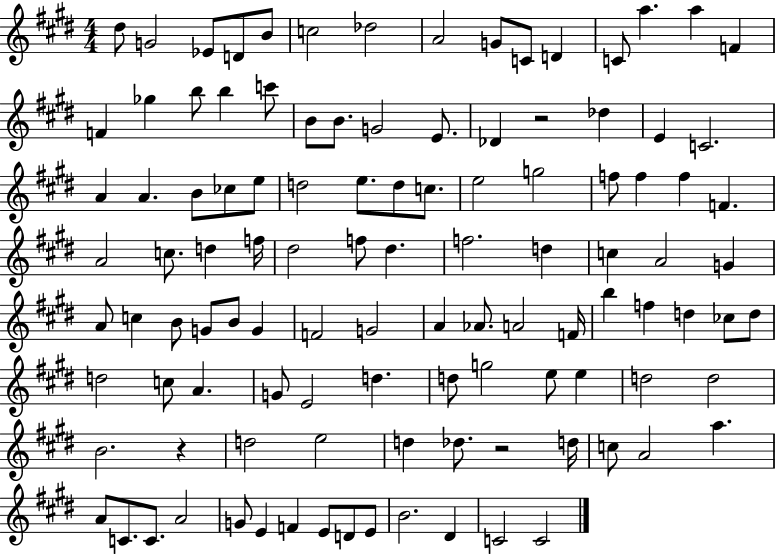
{
  \clef treble
  \numericTimeSignature
  \time 4/4
  \key e \major
  dis''8 g'2 ees'8 d'8 b'8 | c''2 des''2 | a'2 g'8 c'8 d'4 | c'8 a''4. a''4 f'4 | \break f'4 ges''4 b''8 b''4 c'''8 | b'8 b'8. g'2 e'8. | des'4 r2 des''4 | e'4 c'2. | \break a'4 a'4. b'8 ces''8 e''8 | d''2 e''8. d''8 c''8. | e''2 g''2 | f''8 f''4 f''4 f'4. | \break a'2 c''8. d''4 f''16 | dis''2 f''8 dis''4. | f''2. d''4 | c''4 a'2 g'4 | \break a'8 c''4 b'8 g'8 b'8 g'4 | f'2 g'2 | a'4 aes'8. a'2 f'16 | b''4 f''4 d''4 ces''8 d''8 | \break d''2 c''8 a'4. | g'8 e'2 d''4. | d''8 g''2 e''8 e''4 | d''2 d''2 | \break b'2. r4 | d''2 e''2 | d''4 des''8. r2 d''16 | c''8 a'2 a''4. | \break a'8 c'8. c'8. a'2 | g'8 e'4 f'4 e'8 d'8 e'8 | b'2. dis'4 | c'2 c'2 | \break \bar "|."
}